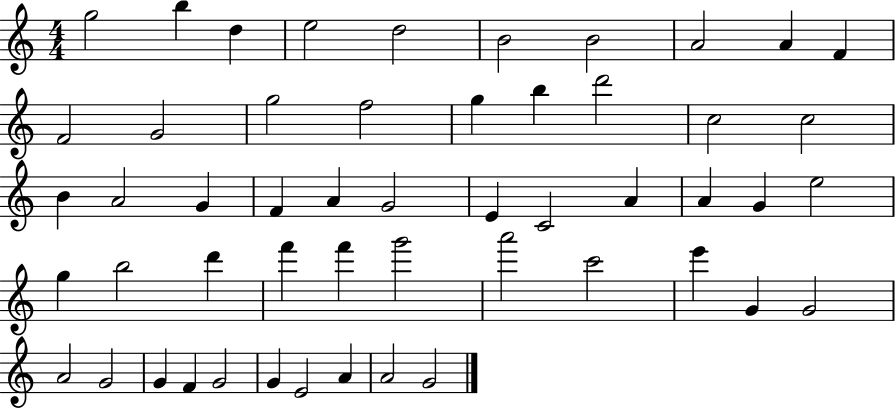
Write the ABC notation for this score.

X:1
T:
M:4/4
L:1/8
K:C
g4 b2 d2 | e4 d4 | B4 B4 | A4 A2 F2 |
F4 G4 | g4 f4 | g2 b2 d'4 | c4 c4 |
B2 A4 G2 | F2 A2 G4 | E2 C4 A2 | A2 G2 e4 |
g2 b4 d'2 | f'2 f'2 g'4 | a'4 c'4 | e'2 G2 G4 |
A4 G4 | G2 F2 G4 | G2 E4 A2 | A4 G4 |]